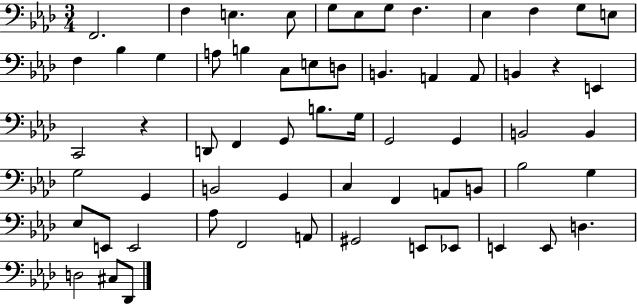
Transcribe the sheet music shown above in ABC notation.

X:1
T:
M:3/4
L:1/8
K:Ab clef=bass
F,,6 | F,2 =E,3 =E, | G, E, G, F,3 | E,2 F,2 G, =E, |
F,2 B,2 G,2 | =A, =B,2 C, =E, =D, | =B,,3 =A,,2 =A,, | =B,,2 z2 =E,,2 |
C,,4 z2 | =D,, F,,2 G,, =B,3/2 G,/2 | G,,4 G,,2 | =B,,4 =B,,2 |
G,4 G,,2 | =B,,4 G,,2 | C,2 F,,2 =A,, =B,, | B,4 G,2 |
E, =E,, =E,,4 | A, F,,4 =A,, | ^G,,4 =E,, _E,, | =E,,2 =E,, =D,3 |
=D,4 ^C, _D,, |]